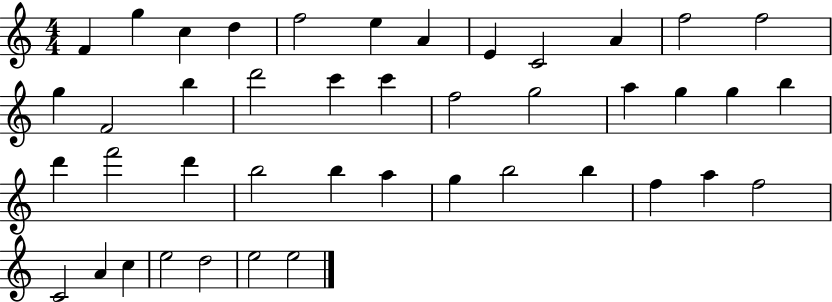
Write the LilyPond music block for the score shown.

{
  \clef treble
  \numericTimeSignature
  \time 4/4
  \key c \major
  f'4 g''4 c''4 d''4 | f''2 e''4 a'4 | e'4 c'2 a'4 | f''2 f''2 | \break g''4 f'2 b''4 | d'''2 c'''4 c'''4 | f''2 g''2 | a''4 g''4 g''4 b''4 | \break d'''4 f'''2 d'''4 | b''2 b''4 a''4 | g''4 b''2 b''4 | f''4 a''4 f''2 | \break c'2 a'4 c''4 | e''2 d''2 | e''2 e''2 | \bar "|."
}